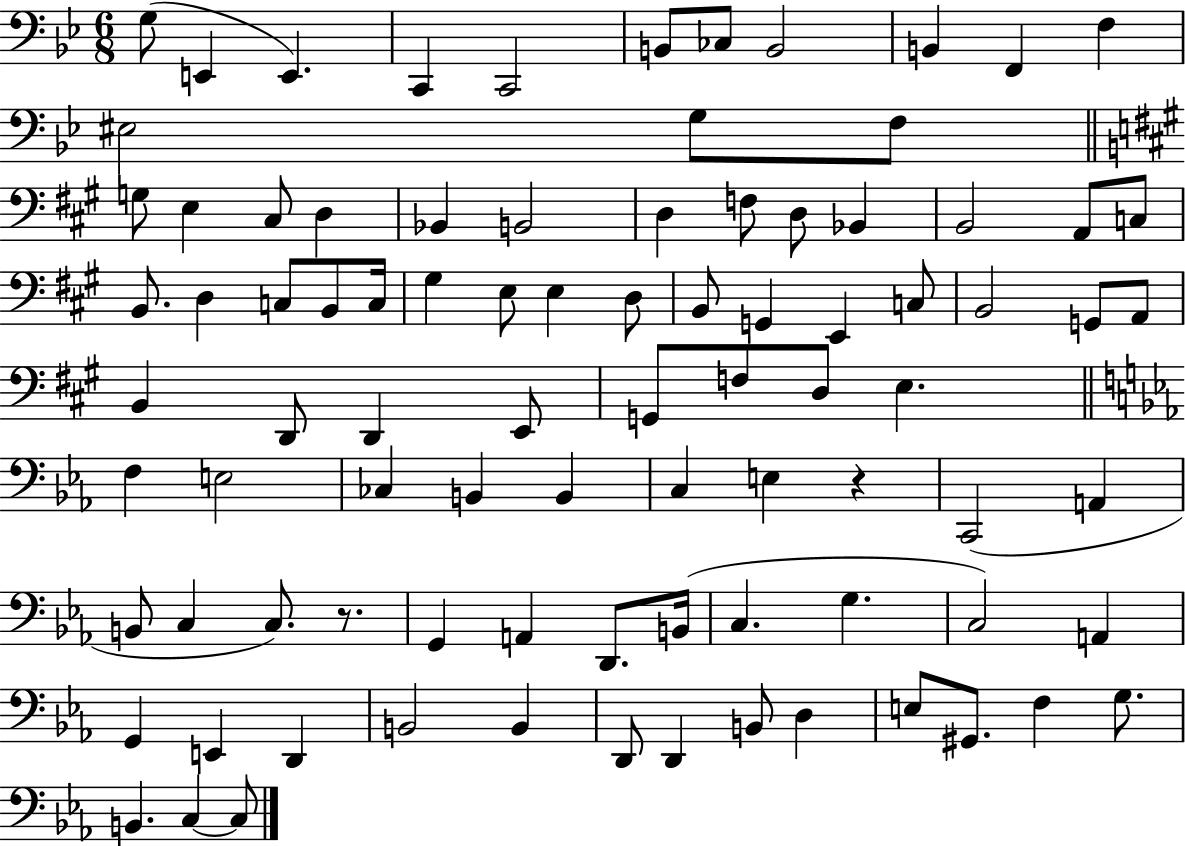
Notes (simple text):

G3/e E2/q E2/q. C2/q C2/h B2/e Cb3/e B2/h B2/q F2/q F3/q E#3/h G3/e F3/e G3/e E3/q C#3/e D3/q Bb2/q B2/h D3/q F3/e D3/e Bb2/q B2/h A2/e C3/e B2/e. D3/q C3/e B2/e C3/s G#3/q E3/e E3/q D3/e B2/e G2/q E2/q C3/e B2/h G2/e A2/e B2/q D2/e D2/q E2/e G2/e F3/e D3/e E3/q. F3/q E3/h Cb3/q B2/q B2/q C3/q E3/q R/q C2/h A2/q B2/e C3/q C3/e. R/e. G2/q A2/q D2/e. B2/s C3/q. G3/q. C3/h A2/q G2/q E2/q D2/q B2/h B2/q D2/e D2/q B2/e D3/q E3/e G#2/e. F3/q G3/e. B2/q. C3/q C3/e